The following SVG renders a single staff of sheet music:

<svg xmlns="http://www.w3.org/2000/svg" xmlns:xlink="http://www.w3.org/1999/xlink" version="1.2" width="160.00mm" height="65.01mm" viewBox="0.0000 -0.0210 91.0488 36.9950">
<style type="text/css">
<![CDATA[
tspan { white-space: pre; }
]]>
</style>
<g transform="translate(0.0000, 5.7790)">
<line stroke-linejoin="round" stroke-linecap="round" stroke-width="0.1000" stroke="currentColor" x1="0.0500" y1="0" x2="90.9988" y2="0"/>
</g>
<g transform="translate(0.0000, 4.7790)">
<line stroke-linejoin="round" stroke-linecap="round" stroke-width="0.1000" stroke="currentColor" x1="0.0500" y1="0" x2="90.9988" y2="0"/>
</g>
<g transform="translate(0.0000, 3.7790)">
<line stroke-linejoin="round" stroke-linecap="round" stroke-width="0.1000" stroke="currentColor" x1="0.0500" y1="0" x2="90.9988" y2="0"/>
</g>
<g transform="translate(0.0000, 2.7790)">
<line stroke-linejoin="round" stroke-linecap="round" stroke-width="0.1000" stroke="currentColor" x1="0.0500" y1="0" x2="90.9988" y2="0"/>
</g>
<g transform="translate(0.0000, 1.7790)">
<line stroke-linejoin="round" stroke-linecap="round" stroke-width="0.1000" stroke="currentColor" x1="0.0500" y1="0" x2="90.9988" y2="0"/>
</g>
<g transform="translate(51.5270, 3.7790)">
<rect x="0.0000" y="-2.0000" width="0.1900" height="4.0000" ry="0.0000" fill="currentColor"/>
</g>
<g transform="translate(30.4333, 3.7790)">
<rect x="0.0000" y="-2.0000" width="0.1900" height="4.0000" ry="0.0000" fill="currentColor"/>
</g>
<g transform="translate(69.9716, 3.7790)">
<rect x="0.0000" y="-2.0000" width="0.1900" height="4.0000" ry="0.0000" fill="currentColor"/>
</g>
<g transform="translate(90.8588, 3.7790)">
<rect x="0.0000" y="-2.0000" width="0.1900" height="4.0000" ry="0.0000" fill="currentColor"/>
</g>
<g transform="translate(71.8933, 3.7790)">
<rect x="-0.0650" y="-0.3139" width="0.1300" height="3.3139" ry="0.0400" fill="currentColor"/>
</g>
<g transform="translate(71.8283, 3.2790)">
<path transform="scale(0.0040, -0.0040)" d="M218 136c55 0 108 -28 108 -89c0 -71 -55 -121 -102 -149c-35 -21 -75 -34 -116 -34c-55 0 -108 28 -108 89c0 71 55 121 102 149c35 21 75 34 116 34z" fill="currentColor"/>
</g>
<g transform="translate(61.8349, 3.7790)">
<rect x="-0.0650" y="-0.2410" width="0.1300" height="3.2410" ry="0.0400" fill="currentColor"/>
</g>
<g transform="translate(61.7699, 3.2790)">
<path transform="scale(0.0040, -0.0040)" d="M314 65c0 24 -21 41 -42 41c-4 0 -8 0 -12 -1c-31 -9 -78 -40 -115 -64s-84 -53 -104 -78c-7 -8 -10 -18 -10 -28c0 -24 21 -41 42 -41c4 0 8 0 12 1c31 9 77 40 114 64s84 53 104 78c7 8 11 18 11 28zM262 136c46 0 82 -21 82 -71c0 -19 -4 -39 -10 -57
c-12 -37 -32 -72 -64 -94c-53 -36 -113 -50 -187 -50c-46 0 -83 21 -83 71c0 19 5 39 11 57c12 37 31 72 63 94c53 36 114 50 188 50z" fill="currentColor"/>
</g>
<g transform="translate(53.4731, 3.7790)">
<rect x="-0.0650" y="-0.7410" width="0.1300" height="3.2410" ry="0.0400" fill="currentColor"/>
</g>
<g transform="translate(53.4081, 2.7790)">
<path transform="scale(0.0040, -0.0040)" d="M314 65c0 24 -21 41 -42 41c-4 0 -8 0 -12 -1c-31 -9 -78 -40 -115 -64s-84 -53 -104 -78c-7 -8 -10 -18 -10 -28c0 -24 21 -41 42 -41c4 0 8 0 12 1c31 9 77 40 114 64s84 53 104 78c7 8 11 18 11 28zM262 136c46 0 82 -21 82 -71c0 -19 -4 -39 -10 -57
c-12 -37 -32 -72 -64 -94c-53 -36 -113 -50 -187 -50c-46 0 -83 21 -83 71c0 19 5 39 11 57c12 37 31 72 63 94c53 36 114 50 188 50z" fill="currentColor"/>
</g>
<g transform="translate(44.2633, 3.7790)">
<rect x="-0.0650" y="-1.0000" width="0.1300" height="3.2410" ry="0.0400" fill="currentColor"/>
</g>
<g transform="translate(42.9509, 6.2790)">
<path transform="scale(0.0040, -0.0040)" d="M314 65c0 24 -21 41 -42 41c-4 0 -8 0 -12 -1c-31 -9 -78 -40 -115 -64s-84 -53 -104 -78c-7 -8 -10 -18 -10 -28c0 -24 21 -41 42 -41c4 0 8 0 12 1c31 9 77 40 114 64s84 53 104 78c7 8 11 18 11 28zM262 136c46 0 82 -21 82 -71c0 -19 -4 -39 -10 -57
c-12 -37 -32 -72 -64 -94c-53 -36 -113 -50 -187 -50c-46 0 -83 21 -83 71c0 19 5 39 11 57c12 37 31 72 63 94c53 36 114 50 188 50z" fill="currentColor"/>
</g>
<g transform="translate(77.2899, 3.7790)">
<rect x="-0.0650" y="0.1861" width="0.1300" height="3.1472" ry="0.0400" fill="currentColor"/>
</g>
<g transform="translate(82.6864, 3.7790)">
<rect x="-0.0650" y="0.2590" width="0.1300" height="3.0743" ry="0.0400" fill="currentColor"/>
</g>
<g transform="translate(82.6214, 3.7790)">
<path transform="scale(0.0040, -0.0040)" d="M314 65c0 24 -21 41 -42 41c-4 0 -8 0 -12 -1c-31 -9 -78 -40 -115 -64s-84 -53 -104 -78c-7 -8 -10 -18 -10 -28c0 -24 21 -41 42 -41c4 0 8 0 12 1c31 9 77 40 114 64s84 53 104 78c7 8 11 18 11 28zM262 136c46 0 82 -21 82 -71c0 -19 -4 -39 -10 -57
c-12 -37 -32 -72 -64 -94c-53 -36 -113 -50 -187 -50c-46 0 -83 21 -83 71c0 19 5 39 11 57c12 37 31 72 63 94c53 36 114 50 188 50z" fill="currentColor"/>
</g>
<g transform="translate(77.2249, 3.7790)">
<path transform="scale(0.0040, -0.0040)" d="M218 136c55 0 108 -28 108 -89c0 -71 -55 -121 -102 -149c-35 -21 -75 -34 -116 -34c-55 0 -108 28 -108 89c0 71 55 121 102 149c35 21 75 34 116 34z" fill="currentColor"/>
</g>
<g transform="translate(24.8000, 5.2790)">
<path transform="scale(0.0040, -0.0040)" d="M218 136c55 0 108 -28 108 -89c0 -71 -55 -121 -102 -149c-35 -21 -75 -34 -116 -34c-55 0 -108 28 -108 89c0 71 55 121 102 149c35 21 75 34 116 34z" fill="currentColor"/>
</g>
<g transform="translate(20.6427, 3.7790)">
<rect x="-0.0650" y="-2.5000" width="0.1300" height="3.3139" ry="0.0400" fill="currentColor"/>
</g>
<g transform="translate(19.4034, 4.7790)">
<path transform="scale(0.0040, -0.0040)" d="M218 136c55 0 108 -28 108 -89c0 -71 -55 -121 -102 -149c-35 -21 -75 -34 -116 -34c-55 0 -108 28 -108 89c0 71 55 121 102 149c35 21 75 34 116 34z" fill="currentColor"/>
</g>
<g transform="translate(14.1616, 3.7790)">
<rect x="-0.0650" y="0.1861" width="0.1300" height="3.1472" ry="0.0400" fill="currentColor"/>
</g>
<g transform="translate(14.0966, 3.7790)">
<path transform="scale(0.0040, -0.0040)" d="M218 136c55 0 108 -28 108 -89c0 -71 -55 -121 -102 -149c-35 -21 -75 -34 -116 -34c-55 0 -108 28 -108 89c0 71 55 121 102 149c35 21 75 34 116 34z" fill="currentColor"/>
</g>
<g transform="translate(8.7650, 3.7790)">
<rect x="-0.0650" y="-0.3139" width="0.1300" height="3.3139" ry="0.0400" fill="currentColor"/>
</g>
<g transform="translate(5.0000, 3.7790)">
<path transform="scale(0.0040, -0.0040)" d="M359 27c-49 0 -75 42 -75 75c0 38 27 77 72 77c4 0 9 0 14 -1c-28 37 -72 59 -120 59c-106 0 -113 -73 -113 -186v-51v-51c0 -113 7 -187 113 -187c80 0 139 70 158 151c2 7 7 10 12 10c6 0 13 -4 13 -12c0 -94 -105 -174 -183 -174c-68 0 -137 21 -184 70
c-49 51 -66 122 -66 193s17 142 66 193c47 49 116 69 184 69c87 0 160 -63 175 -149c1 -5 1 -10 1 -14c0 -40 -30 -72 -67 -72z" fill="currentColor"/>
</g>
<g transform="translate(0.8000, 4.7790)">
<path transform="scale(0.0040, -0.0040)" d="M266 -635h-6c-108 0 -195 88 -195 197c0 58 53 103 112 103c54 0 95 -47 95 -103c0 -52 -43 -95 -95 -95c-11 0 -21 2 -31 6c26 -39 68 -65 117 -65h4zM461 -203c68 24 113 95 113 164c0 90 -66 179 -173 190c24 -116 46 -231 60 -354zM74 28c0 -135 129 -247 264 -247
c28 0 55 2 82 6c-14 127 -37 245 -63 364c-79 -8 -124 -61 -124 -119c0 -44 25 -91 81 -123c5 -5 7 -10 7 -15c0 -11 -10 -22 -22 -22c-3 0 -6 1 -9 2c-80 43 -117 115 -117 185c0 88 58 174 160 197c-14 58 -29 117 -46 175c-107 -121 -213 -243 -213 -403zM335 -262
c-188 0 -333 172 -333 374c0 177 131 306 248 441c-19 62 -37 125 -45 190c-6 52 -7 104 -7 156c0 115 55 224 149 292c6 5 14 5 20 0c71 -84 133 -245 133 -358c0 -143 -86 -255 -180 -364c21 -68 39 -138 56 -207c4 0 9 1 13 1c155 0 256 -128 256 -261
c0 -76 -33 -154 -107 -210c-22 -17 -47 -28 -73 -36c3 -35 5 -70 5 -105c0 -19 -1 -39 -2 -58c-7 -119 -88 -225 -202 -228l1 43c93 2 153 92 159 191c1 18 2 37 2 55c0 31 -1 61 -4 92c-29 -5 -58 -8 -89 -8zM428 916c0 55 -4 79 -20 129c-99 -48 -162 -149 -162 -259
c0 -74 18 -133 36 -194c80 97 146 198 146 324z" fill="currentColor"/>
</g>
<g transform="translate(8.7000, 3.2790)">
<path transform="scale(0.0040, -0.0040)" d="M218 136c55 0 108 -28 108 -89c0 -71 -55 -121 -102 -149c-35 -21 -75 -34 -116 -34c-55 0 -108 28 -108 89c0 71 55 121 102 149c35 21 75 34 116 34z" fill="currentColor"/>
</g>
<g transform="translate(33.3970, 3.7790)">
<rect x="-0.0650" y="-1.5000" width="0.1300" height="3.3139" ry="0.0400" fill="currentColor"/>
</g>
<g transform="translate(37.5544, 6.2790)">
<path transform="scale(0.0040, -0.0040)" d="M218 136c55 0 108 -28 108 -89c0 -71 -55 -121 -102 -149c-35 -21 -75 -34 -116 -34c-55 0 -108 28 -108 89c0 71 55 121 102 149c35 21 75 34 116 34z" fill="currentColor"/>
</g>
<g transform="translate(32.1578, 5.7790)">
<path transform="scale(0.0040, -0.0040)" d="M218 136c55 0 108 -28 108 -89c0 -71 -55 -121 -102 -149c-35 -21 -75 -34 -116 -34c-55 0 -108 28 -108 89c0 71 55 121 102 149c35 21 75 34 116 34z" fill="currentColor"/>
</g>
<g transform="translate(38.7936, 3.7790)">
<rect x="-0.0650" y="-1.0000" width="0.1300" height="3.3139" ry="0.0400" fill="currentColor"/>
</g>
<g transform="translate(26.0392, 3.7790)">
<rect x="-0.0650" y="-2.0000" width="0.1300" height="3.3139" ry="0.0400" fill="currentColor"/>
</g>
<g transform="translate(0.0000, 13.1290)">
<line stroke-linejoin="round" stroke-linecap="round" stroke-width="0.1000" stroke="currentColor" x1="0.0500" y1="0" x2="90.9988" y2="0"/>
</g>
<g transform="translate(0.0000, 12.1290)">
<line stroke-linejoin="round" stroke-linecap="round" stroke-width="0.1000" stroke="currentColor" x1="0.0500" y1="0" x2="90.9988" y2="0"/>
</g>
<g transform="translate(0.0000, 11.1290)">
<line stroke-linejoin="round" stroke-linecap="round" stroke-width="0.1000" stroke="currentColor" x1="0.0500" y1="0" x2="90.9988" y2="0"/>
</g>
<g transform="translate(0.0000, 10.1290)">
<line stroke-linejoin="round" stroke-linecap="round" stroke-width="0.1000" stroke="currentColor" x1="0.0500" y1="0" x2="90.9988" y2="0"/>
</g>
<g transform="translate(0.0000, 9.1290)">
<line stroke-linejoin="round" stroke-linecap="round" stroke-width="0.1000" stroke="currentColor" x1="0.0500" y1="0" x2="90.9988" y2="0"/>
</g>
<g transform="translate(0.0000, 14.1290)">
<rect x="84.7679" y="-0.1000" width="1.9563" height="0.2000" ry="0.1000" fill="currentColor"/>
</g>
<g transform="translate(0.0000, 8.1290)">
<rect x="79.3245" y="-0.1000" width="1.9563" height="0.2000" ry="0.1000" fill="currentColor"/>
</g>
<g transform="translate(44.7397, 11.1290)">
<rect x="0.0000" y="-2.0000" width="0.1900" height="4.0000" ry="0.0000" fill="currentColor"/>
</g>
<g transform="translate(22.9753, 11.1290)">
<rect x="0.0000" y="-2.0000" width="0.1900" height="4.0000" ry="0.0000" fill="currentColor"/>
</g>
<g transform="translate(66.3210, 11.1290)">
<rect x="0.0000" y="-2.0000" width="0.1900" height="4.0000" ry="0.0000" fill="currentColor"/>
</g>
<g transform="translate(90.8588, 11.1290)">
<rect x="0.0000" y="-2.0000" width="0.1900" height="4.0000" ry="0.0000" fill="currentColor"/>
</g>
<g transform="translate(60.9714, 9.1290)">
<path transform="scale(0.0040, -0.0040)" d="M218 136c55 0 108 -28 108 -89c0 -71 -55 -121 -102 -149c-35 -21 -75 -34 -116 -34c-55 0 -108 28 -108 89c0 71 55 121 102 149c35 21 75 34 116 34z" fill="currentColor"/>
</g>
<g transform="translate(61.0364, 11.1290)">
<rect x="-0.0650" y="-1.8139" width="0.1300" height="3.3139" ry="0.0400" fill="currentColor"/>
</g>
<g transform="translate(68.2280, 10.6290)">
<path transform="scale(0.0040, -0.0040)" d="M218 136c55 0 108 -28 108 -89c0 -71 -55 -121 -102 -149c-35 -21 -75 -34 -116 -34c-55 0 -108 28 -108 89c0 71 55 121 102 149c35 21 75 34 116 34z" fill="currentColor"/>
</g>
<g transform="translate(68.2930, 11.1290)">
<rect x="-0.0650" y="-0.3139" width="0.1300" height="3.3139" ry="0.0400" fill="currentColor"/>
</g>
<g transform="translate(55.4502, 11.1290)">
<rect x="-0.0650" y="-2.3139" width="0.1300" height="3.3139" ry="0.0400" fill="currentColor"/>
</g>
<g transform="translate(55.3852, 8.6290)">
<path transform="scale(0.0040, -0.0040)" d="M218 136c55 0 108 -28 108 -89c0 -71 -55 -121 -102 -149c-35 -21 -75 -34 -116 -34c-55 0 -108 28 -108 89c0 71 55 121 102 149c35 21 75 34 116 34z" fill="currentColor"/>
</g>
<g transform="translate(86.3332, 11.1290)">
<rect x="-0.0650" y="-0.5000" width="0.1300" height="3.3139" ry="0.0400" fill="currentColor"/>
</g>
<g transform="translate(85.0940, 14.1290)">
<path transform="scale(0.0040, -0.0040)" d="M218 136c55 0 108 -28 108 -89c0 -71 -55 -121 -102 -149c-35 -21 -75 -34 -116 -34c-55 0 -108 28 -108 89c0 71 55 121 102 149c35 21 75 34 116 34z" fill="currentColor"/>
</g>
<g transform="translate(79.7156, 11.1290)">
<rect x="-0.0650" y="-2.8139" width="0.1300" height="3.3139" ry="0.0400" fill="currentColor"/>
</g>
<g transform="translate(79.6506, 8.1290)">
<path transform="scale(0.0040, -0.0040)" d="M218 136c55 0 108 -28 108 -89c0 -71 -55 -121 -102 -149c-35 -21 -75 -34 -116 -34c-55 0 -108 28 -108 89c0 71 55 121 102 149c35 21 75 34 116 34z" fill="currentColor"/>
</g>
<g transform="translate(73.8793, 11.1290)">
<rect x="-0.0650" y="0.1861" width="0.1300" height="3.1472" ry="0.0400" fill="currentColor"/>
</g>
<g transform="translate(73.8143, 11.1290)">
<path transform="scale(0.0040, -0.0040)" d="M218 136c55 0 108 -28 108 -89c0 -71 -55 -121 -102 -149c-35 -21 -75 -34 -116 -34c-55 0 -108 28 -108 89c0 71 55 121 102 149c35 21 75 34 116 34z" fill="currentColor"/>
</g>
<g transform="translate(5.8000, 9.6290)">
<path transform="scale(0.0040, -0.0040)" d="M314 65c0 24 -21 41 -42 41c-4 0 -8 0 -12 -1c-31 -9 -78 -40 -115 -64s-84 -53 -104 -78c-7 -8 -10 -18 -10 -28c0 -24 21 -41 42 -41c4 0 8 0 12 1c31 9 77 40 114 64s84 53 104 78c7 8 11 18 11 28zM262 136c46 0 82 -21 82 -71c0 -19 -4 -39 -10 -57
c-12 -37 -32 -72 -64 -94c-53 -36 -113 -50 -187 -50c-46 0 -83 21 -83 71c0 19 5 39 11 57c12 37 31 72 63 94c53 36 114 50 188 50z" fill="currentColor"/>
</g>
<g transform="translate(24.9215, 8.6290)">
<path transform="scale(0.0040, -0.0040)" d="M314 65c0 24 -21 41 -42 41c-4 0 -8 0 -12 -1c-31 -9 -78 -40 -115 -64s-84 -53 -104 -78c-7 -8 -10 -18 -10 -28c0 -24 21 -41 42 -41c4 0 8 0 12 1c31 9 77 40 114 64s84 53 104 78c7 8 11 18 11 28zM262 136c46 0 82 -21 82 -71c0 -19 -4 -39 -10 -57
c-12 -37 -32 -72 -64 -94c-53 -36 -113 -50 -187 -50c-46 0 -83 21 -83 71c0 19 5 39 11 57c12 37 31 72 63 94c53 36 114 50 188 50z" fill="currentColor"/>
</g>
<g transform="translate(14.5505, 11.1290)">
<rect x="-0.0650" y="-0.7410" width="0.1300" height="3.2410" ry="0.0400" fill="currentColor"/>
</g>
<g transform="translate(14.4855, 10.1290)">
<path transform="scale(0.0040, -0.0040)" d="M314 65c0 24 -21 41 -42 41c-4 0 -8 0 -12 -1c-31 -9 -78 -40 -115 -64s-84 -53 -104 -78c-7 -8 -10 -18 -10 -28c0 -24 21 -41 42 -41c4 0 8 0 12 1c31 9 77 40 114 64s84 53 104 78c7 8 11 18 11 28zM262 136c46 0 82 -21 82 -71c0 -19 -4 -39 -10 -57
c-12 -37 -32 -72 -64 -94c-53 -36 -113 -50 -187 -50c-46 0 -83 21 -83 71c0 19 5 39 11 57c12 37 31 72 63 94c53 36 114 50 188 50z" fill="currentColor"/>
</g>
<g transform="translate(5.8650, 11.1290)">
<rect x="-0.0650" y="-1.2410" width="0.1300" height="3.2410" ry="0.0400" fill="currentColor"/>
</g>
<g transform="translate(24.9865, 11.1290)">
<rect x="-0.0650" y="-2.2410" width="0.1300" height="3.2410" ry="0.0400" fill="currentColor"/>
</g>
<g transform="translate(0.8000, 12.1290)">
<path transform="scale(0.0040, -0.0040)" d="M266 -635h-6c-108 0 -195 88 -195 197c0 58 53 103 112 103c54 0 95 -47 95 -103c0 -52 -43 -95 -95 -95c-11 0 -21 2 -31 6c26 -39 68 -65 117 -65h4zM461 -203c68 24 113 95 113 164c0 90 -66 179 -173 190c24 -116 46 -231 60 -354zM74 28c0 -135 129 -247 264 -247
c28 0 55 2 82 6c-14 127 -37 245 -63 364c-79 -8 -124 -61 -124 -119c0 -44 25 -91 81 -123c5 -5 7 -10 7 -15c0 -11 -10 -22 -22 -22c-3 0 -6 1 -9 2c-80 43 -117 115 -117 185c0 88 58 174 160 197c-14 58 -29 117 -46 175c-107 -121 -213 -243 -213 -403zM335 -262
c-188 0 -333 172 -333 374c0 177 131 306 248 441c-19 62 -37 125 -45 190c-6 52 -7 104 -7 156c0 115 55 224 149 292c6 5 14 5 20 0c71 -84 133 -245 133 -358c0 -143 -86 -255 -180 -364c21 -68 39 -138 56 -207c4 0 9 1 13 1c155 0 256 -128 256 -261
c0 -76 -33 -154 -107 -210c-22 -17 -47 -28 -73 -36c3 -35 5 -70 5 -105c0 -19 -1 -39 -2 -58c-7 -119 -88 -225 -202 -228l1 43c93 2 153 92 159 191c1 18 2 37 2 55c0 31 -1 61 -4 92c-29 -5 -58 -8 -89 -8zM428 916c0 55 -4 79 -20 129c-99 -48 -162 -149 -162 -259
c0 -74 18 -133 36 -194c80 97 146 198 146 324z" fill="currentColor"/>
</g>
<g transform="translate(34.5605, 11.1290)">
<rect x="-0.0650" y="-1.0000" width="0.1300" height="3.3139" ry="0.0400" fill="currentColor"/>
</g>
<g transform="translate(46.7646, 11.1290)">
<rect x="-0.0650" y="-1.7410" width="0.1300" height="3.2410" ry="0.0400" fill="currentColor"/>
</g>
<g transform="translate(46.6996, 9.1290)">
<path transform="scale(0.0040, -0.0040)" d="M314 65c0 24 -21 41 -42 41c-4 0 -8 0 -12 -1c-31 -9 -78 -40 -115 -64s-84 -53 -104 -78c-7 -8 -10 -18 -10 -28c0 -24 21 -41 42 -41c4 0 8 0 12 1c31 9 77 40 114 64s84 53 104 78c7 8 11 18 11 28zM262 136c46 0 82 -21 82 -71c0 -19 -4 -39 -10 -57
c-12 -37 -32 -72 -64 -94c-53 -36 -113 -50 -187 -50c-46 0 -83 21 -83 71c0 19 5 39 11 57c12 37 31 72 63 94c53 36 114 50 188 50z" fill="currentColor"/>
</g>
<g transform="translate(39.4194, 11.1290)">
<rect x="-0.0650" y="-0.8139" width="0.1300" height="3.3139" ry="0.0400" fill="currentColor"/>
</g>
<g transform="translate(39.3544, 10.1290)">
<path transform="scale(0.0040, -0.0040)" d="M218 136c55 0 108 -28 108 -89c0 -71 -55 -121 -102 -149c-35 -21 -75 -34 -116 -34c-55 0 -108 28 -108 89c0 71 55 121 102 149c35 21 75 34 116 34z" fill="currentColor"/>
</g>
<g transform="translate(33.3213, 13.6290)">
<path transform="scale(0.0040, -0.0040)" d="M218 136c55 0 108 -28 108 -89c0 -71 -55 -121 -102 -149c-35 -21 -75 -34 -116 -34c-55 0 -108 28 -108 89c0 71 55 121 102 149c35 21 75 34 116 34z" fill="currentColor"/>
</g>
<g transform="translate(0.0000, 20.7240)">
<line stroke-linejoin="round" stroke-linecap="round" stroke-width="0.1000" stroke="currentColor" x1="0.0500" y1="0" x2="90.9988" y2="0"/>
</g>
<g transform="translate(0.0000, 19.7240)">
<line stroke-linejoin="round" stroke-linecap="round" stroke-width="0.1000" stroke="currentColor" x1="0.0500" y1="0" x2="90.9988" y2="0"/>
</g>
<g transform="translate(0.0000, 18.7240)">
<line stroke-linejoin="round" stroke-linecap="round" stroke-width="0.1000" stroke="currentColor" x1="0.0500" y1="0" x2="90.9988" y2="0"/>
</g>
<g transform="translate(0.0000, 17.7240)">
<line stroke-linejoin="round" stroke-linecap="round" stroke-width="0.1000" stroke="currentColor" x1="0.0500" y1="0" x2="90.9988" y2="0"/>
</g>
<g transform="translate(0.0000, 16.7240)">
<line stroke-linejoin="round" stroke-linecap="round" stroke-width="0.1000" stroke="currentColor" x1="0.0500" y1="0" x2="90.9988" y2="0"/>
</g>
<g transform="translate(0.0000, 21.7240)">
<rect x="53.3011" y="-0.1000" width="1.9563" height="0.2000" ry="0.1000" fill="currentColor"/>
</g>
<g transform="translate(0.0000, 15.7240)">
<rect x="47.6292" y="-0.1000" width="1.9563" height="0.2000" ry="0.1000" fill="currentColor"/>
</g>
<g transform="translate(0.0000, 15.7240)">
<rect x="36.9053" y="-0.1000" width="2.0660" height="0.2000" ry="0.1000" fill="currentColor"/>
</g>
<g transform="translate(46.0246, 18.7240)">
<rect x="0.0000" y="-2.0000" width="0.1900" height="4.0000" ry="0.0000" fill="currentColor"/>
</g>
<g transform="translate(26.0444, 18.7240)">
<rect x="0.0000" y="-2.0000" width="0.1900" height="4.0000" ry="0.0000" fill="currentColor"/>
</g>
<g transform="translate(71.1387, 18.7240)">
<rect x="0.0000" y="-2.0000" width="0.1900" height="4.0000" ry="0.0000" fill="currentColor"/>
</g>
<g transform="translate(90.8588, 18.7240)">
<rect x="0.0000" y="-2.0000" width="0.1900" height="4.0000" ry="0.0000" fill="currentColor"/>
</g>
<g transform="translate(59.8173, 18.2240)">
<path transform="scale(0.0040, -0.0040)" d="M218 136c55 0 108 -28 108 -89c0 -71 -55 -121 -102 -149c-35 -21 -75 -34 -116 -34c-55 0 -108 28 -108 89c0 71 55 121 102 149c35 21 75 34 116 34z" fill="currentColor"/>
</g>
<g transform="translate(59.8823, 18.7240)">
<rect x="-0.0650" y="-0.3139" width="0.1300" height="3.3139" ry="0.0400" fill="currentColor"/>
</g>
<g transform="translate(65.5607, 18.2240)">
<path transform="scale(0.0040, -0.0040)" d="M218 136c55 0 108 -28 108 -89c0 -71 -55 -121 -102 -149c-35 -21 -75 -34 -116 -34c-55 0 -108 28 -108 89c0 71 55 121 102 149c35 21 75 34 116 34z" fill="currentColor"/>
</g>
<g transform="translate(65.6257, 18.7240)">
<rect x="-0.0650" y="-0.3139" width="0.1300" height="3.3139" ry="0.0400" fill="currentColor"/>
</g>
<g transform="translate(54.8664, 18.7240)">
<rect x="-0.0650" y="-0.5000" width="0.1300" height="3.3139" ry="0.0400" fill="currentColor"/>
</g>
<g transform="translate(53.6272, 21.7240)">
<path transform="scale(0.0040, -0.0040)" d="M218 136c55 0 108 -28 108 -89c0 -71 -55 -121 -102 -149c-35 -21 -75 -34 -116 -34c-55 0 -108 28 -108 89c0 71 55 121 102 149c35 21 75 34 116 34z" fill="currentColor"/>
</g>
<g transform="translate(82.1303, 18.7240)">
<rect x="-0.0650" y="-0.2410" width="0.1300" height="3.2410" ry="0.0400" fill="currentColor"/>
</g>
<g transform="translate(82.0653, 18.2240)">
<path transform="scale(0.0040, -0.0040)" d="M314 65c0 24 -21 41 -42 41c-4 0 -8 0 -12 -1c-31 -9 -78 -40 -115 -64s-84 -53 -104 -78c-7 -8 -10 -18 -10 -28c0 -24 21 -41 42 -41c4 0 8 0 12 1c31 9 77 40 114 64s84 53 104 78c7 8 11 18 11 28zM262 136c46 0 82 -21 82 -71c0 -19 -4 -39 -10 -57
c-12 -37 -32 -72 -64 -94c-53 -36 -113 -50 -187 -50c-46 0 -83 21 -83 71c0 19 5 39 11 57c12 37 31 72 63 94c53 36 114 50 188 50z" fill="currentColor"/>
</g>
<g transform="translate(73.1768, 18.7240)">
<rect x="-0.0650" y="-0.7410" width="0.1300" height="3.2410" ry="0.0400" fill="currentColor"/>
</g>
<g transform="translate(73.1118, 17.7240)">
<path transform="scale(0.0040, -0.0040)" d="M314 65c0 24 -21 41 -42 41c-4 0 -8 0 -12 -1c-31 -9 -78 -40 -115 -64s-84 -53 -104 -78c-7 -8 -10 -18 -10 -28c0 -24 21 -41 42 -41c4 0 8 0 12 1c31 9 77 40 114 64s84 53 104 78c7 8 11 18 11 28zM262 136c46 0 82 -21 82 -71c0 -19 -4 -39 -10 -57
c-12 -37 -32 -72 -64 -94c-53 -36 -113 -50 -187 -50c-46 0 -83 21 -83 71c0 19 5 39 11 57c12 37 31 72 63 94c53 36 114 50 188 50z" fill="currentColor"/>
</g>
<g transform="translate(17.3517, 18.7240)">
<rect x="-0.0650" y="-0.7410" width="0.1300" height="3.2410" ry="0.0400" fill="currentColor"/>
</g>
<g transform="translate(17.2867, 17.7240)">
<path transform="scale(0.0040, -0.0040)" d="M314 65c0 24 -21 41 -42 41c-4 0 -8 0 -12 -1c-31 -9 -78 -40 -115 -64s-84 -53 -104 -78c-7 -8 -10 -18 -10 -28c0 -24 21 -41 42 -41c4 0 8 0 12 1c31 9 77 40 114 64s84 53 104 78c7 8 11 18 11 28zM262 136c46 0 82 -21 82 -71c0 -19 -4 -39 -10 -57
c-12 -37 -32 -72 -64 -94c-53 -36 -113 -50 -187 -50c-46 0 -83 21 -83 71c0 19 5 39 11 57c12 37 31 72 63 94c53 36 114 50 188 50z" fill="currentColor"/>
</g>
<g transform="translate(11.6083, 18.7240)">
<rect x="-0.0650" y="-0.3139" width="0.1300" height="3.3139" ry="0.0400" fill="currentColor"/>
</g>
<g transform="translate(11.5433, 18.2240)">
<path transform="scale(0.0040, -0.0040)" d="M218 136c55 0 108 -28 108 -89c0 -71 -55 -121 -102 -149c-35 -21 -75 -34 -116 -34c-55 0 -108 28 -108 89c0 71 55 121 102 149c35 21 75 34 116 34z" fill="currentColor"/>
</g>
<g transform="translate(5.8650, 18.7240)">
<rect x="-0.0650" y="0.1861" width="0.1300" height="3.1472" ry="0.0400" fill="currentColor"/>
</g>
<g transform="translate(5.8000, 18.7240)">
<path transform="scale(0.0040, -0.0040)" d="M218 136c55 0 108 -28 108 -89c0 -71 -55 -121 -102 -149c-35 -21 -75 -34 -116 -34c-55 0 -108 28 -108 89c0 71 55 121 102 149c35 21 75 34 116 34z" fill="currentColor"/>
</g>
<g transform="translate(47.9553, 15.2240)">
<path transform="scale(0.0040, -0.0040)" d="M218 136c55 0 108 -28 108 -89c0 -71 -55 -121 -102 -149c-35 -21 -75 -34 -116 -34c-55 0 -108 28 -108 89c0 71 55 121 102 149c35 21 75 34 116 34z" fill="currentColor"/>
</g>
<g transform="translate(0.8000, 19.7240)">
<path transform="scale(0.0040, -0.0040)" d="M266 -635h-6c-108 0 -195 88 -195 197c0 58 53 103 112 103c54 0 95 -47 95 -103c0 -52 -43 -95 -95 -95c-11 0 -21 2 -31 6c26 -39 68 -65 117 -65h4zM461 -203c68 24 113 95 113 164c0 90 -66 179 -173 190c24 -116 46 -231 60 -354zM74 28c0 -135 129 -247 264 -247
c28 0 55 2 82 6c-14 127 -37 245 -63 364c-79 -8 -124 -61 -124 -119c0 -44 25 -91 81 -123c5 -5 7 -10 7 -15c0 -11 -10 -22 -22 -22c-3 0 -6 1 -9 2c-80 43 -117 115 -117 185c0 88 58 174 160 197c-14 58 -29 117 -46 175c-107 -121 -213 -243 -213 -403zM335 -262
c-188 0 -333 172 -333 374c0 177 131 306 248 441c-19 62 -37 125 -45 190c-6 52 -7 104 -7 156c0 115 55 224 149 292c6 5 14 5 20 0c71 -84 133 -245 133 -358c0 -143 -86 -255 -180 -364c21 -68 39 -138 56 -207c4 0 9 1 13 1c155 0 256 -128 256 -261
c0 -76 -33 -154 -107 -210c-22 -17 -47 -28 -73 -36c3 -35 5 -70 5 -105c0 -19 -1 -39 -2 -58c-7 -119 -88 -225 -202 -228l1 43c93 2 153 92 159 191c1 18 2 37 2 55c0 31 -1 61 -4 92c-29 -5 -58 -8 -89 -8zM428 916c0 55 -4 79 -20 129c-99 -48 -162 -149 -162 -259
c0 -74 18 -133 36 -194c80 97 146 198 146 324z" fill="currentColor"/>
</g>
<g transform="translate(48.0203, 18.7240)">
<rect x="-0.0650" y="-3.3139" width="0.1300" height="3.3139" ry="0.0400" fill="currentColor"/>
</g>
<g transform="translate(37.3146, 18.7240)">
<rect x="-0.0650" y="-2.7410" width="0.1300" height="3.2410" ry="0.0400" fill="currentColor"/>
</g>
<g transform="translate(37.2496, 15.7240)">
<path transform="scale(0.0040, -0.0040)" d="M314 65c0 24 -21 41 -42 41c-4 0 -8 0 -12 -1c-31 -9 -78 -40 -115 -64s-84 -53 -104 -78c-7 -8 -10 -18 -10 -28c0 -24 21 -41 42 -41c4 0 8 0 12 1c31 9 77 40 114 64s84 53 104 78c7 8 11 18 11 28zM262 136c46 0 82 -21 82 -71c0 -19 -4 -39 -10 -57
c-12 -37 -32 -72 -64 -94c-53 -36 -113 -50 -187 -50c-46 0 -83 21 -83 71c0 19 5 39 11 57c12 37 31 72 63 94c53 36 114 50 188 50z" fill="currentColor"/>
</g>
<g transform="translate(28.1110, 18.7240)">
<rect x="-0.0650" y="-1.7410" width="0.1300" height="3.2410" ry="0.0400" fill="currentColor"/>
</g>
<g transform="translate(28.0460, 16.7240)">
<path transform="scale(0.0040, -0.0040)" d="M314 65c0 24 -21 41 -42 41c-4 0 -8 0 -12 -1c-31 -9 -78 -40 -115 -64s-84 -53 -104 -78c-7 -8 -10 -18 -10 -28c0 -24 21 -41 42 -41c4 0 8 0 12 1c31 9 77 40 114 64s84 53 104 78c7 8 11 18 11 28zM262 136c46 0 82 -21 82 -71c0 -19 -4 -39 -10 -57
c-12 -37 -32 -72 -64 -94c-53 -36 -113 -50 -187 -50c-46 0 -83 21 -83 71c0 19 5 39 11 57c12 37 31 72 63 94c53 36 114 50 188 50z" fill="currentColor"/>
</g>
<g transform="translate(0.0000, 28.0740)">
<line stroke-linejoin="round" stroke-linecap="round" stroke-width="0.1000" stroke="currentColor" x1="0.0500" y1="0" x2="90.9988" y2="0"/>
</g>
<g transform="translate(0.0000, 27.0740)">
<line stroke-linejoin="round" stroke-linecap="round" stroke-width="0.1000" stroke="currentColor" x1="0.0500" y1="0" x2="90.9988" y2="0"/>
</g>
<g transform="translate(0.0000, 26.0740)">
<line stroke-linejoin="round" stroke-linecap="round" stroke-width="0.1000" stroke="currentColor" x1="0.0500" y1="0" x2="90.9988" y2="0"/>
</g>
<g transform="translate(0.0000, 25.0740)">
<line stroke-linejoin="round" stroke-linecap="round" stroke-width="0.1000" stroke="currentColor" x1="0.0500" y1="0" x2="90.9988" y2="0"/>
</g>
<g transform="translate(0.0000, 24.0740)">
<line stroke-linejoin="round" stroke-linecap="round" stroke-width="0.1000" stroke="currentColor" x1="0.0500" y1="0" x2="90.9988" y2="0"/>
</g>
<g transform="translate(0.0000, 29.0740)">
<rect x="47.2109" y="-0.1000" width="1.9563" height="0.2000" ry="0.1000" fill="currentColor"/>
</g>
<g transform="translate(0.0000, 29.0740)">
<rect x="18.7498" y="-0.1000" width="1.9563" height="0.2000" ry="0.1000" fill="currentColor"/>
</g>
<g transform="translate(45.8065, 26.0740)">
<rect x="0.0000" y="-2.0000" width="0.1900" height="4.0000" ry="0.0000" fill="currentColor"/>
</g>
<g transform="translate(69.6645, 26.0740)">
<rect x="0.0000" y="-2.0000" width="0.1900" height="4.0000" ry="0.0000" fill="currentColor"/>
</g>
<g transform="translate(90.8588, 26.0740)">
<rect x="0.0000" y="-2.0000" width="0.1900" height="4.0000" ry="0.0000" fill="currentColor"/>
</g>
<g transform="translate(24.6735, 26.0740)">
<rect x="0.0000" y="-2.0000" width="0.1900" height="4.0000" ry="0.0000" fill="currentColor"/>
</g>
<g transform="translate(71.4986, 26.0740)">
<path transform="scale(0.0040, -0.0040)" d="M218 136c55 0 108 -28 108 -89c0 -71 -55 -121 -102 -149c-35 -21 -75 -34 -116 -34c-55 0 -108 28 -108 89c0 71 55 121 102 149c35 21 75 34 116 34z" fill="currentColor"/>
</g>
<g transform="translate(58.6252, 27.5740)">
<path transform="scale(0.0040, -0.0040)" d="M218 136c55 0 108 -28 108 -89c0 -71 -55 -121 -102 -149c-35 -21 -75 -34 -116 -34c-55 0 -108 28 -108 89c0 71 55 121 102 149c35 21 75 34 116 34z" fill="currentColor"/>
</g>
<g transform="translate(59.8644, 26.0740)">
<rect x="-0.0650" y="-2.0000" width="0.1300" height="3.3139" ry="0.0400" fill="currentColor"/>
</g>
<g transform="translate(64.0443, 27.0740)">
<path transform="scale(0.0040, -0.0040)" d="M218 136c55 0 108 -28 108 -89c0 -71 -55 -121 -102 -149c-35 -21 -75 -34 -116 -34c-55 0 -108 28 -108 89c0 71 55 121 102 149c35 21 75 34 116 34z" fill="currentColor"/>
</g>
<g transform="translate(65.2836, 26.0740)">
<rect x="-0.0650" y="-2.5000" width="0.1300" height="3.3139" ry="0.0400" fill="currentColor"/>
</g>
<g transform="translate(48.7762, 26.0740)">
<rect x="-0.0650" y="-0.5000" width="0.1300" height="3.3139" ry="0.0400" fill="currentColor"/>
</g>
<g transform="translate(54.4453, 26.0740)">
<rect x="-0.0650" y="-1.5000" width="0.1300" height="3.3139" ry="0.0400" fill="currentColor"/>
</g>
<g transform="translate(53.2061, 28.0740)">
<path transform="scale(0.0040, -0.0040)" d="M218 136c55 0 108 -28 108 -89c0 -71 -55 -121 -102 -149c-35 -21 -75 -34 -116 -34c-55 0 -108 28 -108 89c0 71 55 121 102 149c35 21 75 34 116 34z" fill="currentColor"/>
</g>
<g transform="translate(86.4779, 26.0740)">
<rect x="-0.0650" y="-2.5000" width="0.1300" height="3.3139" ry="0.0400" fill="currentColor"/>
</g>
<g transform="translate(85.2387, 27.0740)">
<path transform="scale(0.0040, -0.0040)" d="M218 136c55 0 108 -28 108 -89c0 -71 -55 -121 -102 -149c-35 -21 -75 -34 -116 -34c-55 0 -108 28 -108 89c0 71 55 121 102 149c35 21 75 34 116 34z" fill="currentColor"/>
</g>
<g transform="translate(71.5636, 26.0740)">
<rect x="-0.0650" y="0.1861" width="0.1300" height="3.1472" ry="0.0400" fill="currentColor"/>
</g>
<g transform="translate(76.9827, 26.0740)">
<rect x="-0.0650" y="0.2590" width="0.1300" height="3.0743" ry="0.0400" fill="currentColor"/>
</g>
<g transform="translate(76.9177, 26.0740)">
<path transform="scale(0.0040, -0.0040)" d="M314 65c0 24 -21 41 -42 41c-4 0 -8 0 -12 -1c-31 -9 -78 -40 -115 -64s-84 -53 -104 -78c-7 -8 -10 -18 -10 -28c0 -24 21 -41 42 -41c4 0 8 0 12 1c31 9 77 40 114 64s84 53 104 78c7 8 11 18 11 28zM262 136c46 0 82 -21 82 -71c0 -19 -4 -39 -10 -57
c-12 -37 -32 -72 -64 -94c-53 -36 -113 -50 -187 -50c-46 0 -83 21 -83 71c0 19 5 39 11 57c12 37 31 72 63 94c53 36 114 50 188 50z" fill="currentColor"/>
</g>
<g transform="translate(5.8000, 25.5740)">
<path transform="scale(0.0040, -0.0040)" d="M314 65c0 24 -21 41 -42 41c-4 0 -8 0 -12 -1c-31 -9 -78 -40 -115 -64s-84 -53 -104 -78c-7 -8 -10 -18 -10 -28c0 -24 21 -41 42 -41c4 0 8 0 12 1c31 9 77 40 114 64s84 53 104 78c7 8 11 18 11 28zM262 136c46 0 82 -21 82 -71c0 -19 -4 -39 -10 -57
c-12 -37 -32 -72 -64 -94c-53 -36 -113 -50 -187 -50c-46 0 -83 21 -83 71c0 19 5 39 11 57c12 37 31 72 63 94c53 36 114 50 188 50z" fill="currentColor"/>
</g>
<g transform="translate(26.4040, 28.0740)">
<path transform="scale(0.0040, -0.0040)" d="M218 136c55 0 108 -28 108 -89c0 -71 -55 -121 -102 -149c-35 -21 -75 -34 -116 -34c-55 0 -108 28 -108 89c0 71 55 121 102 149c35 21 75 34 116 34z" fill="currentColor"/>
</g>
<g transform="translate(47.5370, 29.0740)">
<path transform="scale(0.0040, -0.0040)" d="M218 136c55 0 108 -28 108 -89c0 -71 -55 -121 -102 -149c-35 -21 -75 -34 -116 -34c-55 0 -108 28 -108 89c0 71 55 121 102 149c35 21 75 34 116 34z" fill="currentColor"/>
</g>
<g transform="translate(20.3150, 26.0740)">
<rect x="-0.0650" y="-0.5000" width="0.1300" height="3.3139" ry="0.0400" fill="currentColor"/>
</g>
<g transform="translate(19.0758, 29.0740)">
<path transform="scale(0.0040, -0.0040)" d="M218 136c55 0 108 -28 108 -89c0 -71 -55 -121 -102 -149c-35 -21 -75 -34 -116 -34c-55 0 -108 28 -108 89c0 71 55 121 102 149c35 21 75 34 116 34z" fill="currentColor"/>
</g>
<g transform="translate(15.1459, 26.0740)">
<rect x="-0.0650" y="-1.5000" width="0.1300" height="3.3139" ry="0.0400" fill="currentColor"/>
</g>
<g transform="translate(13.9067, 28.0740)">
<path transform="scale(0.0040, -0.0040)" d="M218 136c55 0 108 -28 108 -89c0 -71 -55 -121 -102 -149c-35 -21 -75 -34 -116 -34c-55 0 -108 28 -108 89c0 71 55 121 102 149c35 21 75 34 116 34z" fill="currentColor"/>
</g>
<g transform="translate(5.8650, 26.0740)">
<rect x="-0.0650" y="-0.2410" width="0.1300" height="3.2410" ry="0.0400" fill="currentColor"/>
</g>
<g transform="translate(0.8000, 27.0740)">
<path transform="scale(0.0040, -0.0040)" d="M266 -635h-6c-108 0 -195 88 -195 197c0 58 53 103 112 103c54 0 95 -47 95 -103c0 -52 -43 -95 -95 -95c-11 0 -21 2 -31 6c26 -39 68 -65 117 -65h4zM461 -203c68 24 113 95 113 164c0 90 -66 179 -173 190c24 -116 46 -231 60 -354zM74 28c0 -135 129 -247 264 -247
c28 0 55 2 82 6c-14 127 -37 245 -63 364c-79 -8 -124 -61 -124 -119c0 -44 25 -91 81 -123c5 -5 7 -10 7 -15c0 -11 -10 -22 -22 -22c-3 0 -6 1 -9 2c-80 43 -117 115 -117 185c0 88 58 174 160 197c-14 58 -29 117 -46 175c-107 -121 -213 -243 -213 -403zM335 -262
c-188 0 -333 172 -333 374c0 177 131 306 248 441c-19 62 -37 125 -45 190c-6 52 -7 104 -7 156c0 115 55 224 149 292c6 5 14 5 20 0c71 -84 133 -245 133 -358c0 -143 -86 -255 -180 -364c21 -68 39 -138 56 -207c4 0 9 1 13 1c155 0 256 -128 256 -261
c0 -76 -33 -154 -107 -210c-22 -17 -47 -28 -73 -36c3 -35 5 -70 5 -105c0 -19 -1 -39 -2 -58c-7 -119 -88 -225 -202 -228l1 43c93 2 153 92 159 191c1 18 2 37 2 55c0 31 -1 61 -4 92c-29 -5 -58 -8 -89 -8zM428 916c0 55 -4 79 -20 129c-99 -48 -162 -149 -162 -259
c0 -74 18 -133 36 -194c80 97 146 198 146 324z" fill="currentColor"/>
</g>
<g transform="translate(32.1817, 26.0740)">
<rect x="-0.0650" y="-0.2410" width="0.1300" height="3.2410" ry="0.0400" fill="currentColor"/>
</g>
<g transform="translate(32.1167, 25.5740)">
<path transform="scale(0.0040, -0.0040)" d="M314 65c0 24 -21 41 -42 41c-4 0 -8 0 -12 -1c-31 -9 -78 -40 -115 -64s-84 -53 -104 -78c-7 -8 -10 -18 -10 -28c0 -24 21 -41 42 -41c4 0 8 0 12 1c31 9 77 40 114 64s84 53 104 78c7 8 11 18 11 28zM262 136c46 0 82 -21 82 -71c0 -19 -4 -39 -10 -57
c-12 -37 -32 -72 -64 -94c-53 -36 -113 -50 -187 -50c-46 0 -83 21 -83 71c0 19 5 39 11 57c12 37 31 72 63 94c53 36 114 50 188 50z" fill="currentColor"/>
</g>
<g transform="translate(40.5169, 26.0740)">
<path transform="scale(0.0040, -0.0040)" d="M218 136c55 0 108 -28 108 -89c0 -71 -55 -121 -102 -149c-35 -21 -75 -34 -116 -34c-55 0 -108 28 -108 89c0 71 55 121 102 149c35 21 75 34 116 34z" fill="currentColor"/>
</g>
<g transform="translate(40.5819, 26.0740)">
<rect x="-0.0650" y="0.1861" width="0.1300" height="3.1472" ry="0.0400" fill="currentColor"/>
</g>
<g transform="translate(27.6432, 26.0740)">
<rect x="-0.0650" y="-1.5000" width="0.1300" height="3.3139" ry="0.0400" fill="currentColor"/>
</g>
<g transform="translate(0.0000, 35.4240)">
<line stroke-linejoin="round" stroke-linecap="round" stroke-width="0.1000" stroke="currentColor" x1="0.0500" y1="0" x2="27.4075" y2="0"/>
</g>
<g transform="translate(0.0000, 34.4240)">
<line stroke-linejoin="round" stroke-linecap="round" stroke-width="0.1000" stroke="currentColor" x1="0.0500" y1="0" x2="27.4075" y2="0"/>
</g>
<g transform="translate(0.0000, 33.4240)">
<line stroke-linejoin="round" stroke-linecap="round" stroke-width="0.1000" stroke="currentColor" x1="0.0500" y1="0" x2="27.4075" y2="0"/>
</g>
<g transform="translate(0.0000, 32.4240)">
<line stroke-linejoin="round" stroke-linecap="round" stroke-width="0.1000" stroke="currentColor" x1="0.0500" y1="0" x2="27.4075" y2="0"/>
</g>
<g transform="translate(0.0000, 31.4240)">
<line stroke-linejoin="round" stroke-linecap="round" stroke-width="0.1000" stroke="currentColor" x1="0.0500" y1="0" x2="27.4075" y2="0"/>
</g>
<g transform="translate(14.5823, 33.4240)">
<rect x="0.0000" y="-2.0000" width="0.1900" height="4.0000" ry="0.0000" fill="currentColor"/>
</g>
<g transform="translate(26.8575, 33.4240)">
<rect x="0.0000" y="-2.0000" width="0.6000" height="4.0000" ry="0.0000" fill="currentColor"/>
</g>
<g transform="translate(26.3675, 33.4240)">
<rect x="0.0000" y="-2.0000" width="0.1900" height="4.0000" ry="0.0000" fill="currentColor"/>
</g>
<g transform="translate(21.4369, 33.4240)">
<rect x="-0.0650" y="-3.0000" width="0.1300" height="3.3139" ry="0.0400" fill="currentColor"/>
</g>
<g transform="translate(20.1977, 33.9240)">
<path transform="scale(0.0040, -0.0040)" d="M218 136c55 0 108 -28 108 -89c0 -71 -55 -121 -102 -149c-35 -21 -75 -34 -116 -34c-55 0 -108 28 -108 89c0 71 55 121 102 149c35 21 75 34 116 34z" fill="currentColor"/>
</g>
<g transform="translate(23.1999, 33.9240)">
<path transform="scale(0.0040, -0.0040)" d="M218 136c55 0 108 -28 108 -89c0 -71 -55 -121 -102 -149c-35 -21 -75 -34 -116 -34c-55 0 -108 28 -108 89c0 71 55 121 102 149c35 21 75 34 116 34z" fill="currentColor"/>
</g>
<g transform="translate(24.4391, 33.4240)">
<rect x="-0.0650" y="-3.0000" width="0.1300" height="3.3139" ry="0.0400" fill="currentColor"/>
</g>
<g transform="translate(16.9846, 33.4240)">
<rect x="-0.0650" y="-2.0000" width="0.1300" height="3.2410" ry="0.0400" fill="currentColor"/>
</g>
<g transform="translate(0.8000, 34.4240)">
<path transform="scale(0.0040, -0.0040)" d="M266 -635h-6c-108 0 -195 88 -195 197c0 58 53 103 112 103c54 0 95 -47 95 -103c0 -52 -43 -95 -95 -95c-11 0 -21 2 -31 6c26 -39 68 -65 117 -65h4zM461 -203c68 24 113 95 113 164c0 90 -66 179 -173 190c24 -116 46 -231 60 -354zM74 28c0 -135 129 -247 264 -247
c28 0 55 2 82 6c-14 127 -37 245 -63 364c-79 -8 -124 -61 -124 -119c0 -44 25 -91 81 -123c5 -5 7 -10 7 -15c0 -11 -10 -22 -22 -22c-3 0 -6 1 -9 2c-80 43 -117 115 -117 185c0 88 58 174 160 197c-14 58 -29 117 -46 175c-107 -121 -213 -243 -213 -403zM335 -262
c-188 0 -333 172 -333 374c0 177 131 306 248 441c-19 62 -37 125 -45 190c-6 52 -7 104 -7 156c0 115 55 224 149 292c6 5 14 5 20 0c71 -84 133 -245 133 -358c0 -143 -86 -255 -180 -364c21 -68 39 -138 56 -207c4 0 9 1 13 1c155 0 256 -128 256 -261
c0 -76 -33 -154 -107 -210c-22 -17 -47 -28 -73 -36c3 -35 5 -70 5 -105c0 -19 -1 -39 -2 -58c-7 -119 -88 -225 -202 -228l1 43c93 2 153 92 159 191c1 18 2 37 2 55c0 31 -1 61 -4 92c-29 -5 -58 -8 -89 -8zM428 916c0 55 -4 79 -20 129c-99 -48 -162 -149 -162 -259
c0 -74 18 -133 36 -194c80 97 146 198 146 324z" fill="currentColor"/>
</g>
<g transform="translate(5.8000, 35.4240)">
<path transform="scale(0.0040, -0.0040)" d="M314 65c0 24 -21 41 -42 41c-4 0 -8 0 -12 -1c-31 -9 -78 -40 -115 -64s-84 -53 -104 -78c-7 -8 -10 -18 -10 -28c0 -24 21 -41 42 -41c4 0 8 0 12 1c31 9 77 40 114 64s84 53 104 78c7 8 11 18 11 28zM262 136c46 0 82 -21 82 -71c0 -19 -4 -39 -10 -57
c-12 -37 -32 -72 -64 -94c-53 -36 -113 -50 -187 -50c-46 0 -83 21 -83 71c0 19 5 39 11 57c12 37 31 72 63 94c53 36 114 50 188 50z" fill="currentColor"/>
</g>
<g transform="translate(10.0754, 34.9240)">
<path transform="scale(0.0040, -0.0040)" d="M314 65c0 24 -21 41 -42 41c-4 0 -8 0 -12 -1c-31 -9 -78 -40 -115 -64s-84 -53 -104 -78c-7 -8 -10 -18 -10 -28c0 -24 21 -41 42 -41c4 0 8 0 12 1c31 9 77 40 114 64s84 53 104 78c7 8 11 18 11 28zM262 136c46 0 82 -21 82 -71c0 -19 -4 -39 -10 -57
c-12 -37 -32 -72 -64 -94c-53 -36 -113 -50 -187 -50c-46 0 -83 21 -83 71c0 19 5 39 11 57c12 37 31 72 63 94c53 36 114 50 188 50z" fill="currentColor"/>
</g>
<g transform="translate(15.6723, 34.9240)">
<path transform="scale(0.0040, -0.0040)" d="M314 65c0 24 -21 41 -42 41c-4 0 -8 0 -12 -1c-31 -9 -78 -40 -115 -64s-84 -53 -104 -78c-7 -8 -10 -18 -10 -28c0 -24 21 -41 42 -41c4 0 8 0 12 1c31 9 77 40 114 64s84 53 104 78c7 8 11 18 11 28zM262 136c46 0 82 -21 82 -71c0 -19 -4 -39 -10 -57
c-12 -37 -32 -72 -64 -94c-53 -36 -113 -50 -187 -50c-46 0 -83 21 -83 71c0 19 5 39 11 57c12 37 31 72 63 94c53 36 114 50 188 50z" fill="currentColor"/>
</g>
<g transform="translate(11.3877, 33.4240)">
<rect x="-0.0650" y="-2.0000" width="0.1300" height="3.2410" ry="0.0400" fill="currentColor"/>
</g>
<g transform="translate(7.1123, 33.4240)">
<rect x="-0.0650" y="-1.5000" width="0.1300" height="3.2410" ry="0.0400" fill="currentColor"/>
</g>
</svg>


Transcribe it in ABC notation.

X:1
T:
M:C
L:1/8
K:C
c2 B2 G2 F2 | E2 D2 D4 | d4 c4 | c2 B2 B4 |
e4 d4 | g4 D2 d2 | f4 g2 f2 | c2 B2 a2 C2 |
B2 c2 d4 | f4 a4 | b2 C2 c2 c2 | d4 c4 |
c4 E2 C2 | E2 c4 B2 | C2 E2 F2 G2 | B2 B4 G2 |
E4 F4 | F4 A2 A2 |]